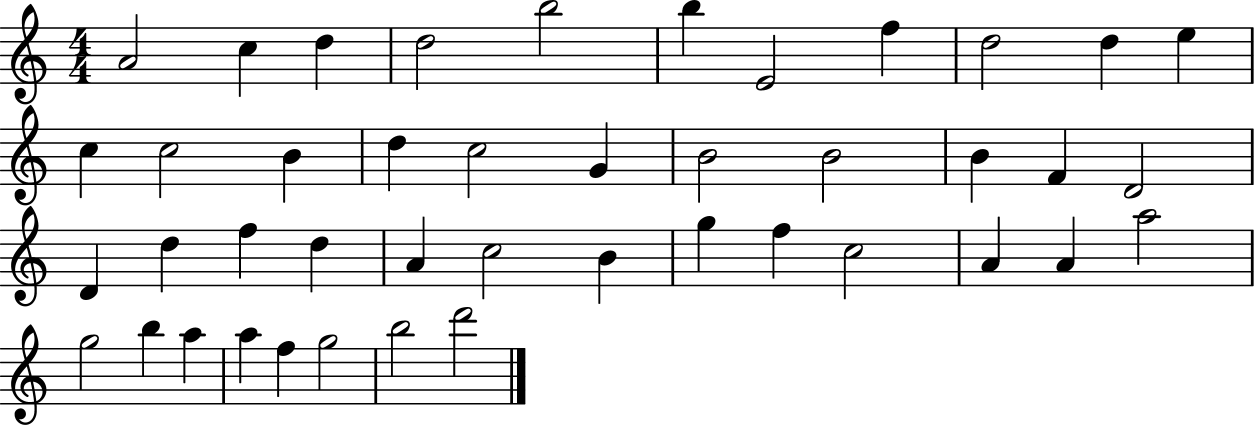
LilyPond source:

{
  \clef treble
  \numericTimeSignature
  \time 4/4
  \key c \major
  a'2 c''4 d''4 | d''2 b''2 | b''4 e'2 f''4 | d''2 d''4 e''4 | \break c''4 c''2 b'4 | d''4 c''2 g'4 | b'2 b'2 | b'4 f'4 d'2 | \break d'4 d''4 f''4 d''4 | a'4 c''2 b'4 | g''4 f''4 c''2 | a'4 a'4 a''2 | \break g''2 b''4 a''4 | a''4 f''4 g''2 | b''2 d'''2 | \bar "|."
}